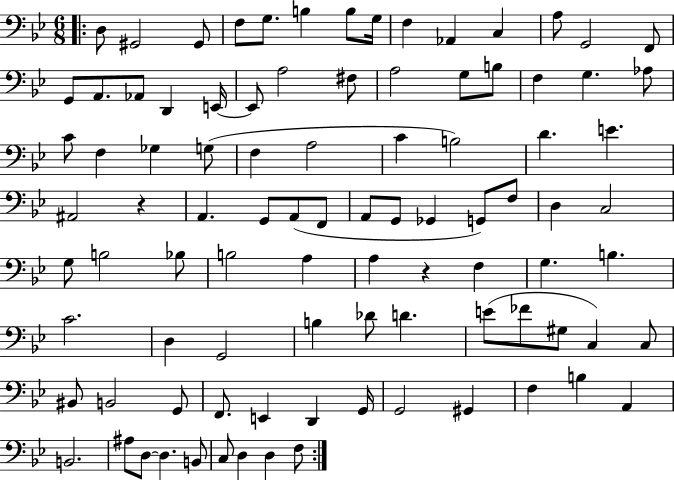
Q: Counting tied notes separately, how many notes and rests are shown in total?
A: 93